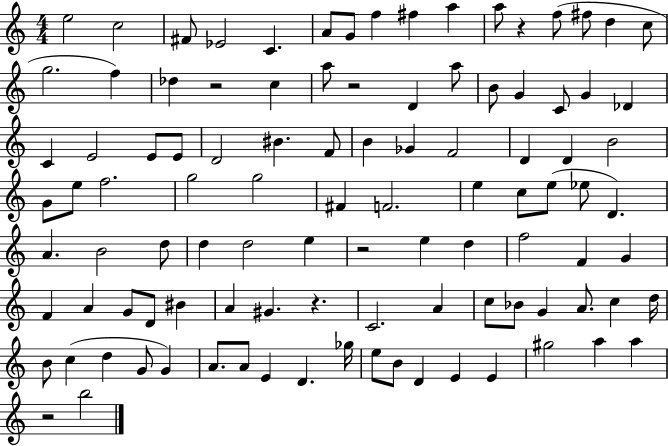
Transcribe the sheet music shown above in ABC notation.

X:1
T:
M:4/4
L:1/8
K:C
e4 c4 | ^F _E4 C3 | A G f2 ^f2 a2 | a z2 (f ^f d2 c |
g6 f2) | _d2 z4 c2 | a z4 D2 a | B G2 C G2 _D2 |
C2 E4 E E | D4 ^B3 F | B2 _G2 F4 | D2 D2 B4 |
G e f6 | g4 g4 | ^F2 =F6 | e2 c (e _e D3) |
A3 B4 d | d2 d4 e2 | z4 e2 d2 | f4 F2 G2 |
F2 A2 G D ^B2 | A2 ^G3 z3 | C6 A2 | c _B G2 A3/2 c2 d/2 |
B (c2 d2 G G2) | A3/2 A E2 D3 _g/2 | e B D2 E2 E2 | ^g4 a2 a2 |
z4 b4 |]